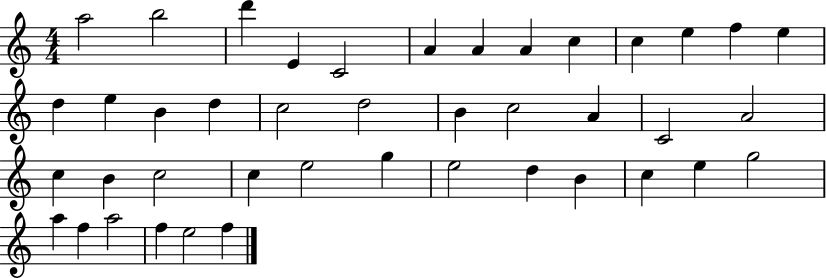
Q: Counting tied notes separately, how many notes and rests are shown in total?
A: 42